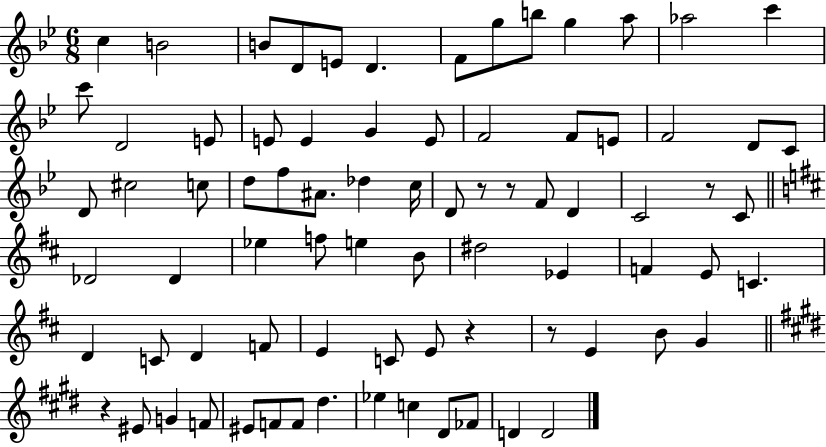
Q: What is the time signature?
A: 6/8